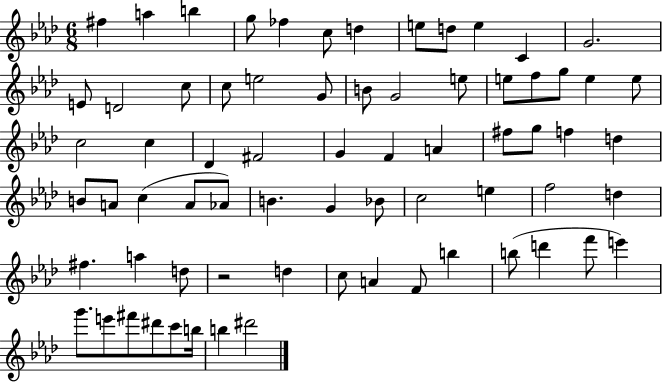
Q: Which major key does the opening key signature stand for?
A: Ab major